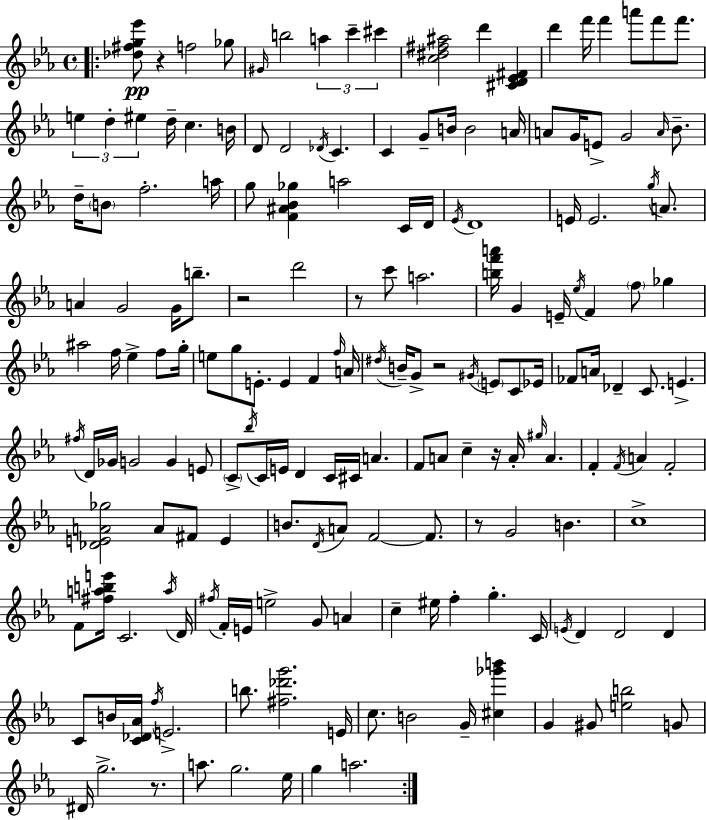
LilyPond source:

{
  \clef treble
  \time 4/4
  \defaultTimeSignature
  \key c \minor
  \repeat volta 2 { \bar ".|:" <des'' fis'' g'' ees'''>8\pp r4 f''2 ges''8 | \grace { gis'16 } b''2 \tuplet 3/2 { a''4 c'''4-- cis'''4 } | <c'' dis'' fis'' ais''>2 d'''4 <cis' d' ees' fis'>4 | d'''4 f'''16 f'''4 a'''8 f'''8 f'''8. | \break \tuplet 3/2 { e''4 d''4-. eis''4 } d''16-- c''4. b'16 | d'8 d'2 \acciaccatura { des'16 } c'4. | c'4 g'8-- b'16 b'2 a'16 | a'8 g'16 e'8-> g'2 \grace { a'16 } bes'8.-- | \break d''16-- \parenthesize b'8 f''2.-. a''16 | g''8 <f' ais' bes' ges''>4 a''2 c'16 d'16 | \acciaccatura { ees'16 } d'1 | e'16 e'2. \acciaccatura { g''16 } a'8. | \break a'4 g'2 g'16 b''8.-- | r2 d'''2 | r8 c'''8 a''2. | <b'' f''' a'''>16 g'4 e'16-- \acciaccatura { ees''16 } f'4 \parenthesize f''8 ges''4 | \break ais''2 f''16 ees''4-> f''8 g''16-. | e''8 g''8 e'8.-. e'4 f'4 \grace { f''16 } a'16 | \acciaccatura { dis''16 } b'16-- g'8-> r2 \acciaccatura { gis'16 } \parenthesize e'8 c'8 ees'16 | fes'8 a'16 des'4-- c'8. e'4.-> | \break \acciaccatura { fis''16 } d'16 ges'16 g'2 g'4 e'8 | \parenthesize c'8-> \acciaccatura { bes''16 } c'16 e'16 d'4 c'16 cis'16 a'4. | f'8 a'8 c''4-- r16 a'16-. \grace { gis''16 } a'4. | f'4-. \acciaccatura { f'16 } a'4 f'2-. | \break <des' e' a' ges''>2 a'8 fis'8 e'4 | b'8. \acciaccatura { d'16 } a'8 f'2~ f'8. | r8 g'2 b'4. | c''1-> | \break f'8 <fis'' a'' b'' e'''>16 c'2. \acciaccatura { a''16 } d'16 | \acciaccatura { fis''16 } f'16-. e'16 e''2-> g'8 a'4 | c''4-- eis''16 f''4-. g''4.-. c'16 | \acciaccatura { e'16 } d'4 d'2 d'4 | \break c'8 b'16 <c' des' aes'>16 \acciaccatura { f''16 } e'2.-> | b''8. <fis'' des''' g'''>2. e'16 | c''8. b'2 g'16-- <cis'' ges''' b'''>4 | g'4 gis'8 <e'' b''>2 g'8 | \break dis'16 g''2.-> r8. | a''8. g''2. ees''16 | g''4 a''2. | }
}